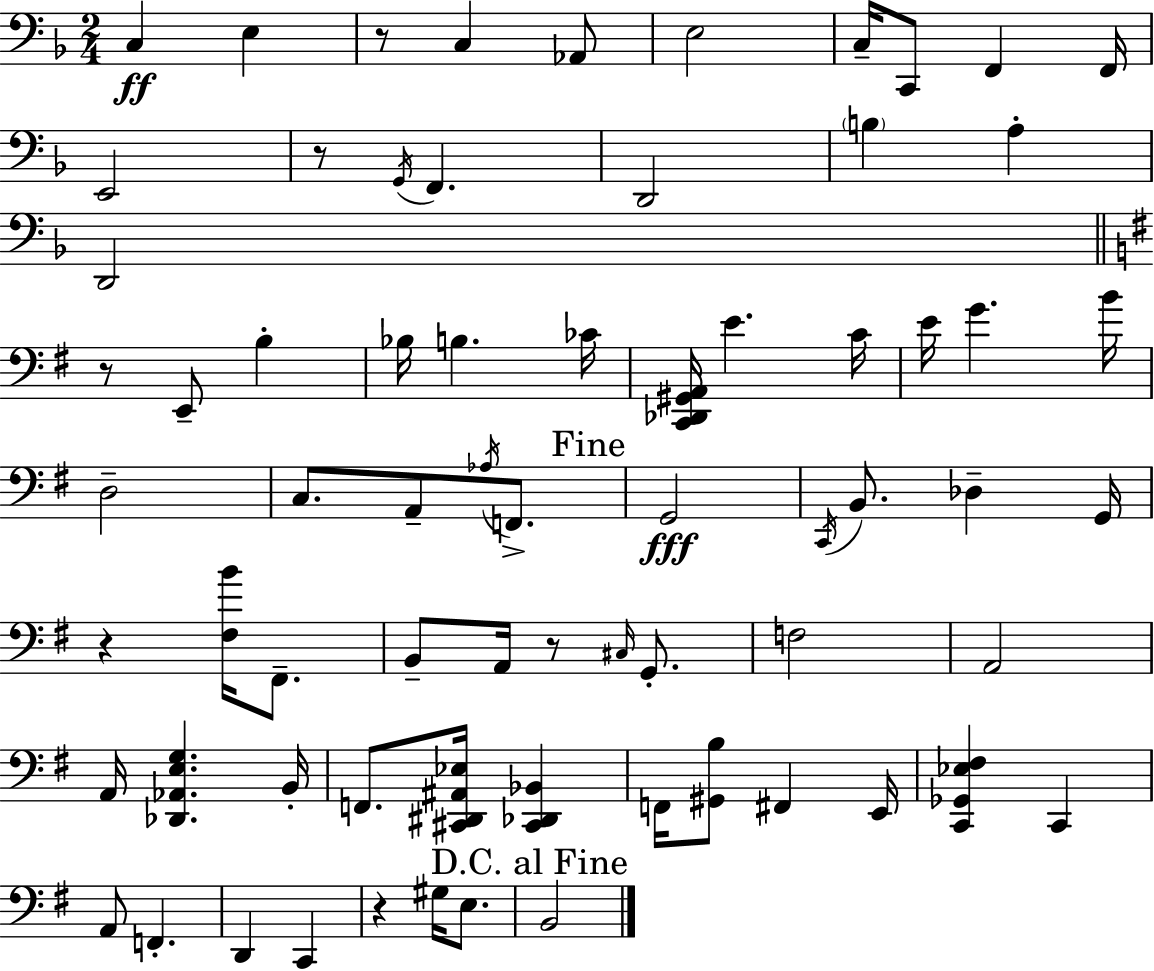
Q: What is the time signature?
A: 2/4